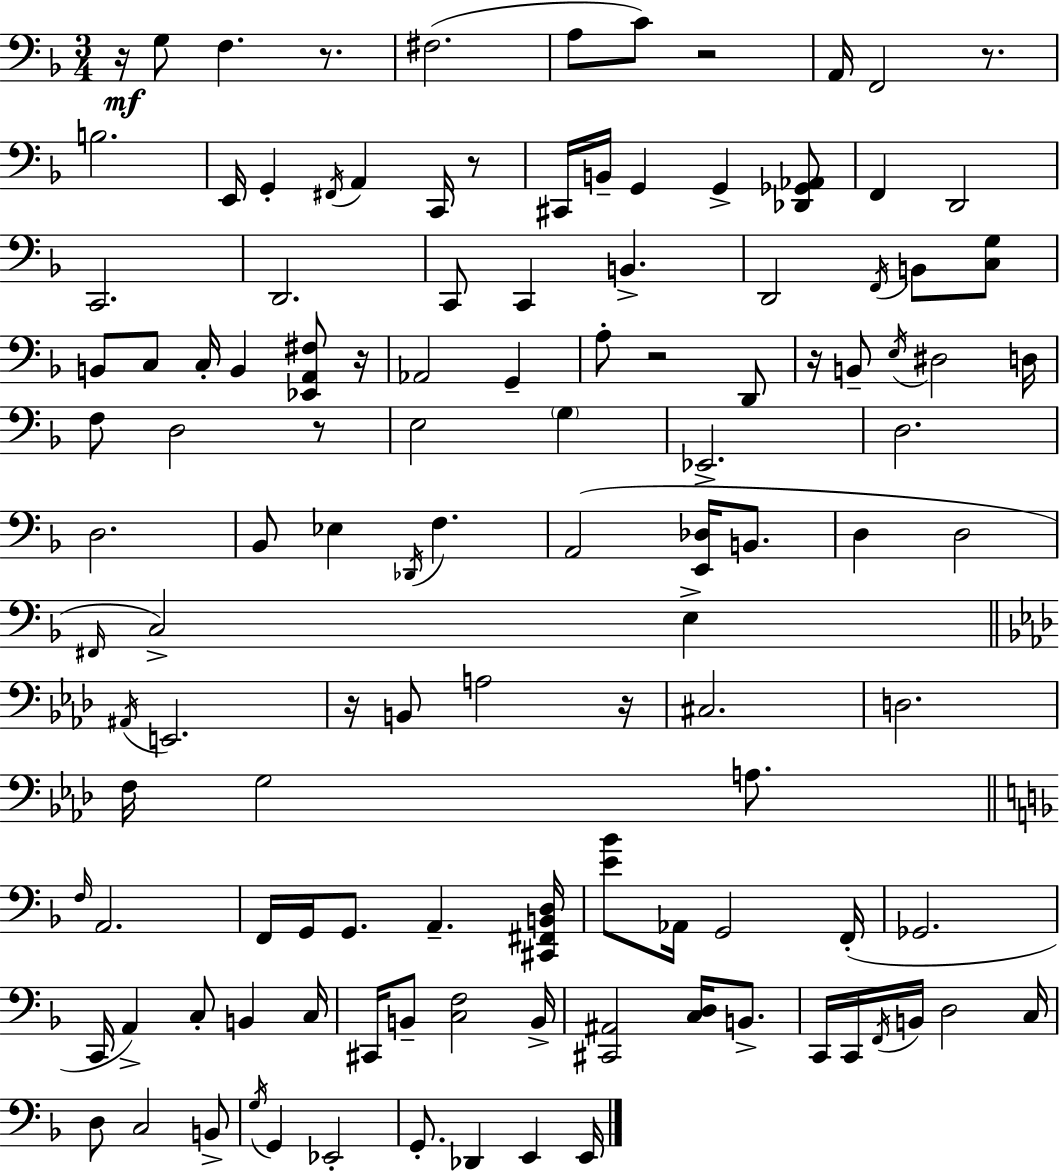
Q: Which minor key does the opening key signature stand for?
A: D minor